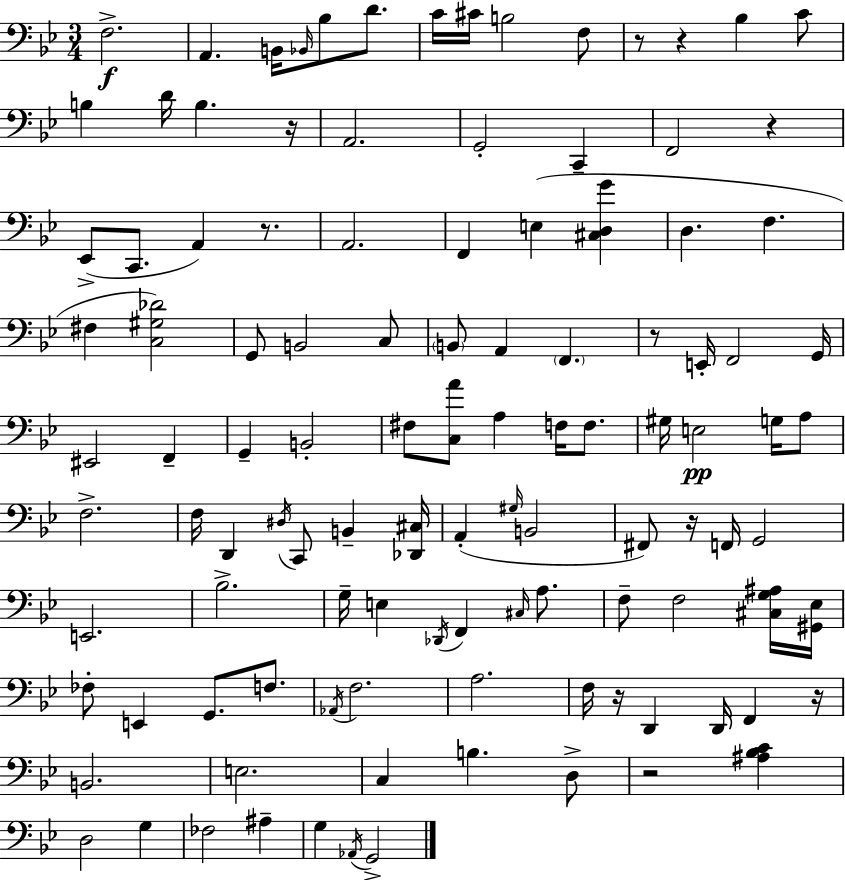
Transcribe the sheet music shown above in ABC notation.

X:1
T:
M:3/4
L:1/8
K:Bb clef=bass
!f!!accent!F,6 | A,,3 =B,,/2 {_B,,/2} _B, D3/2 | C/2 ^C/2 =B,4 F, | z z2 B,2 C |
=B,2 D/2 =B,3 z/2 | A,,6 | .G,,4 !tenuto!C,,2 | F,,4 z2 |
(!accent!E,, C,,3/2 A,,2) z3/2 | A,,6 | F,,2 (=E,2 [^C,D,G]2 | D,3 F,3 |
^F,2 [C,^G,_D]4) | G,, =B,,4 C, | =B,, A,,2 F,,3 | z .=E,,/2 F,,4 G,,/2 |
^E,,4 !tenuto!F,,2 | !tenuto!G,,2 .=B,,4 | ^F, [C,A] A,2 =F,/2 =F,3/2 | ^G,/2 !pp!=E,4 =G,/2 A, |
!accent!F,6 | F,/2 D,,2 {/^D,/2} C,, !tenuto!=B,,2 [_D,,^C,]/2 | (.A,,2 {^G,/2} =B,,4 | ^F,,) z/2 =F,,/2 G,,4 |
=E,,6 | !accent!B,6 | !tenuto!G,/2 =E,2 {/_D,,/2} F,,2 {^C,/2} A,3/2 | !tenuto!F, F,4 [^C,G,^A,]/2 [^G,,E,]/2 |
._F, =E,,2 G,,3/2 =F,3/2 | {/_A,,/2} F,6 | A,6 | F,/2 z/2 D,,2 D,,/2 F,,2 z/2 |
=B,,6 | =E,6 | C,2 =B,3 !accent!D, | z4 [^A,B,C]2 |
D,4 G,2 | _F,4 !tenuto!^A,2 | G,2 {/_A,,/2} !accent!G,,4 |]